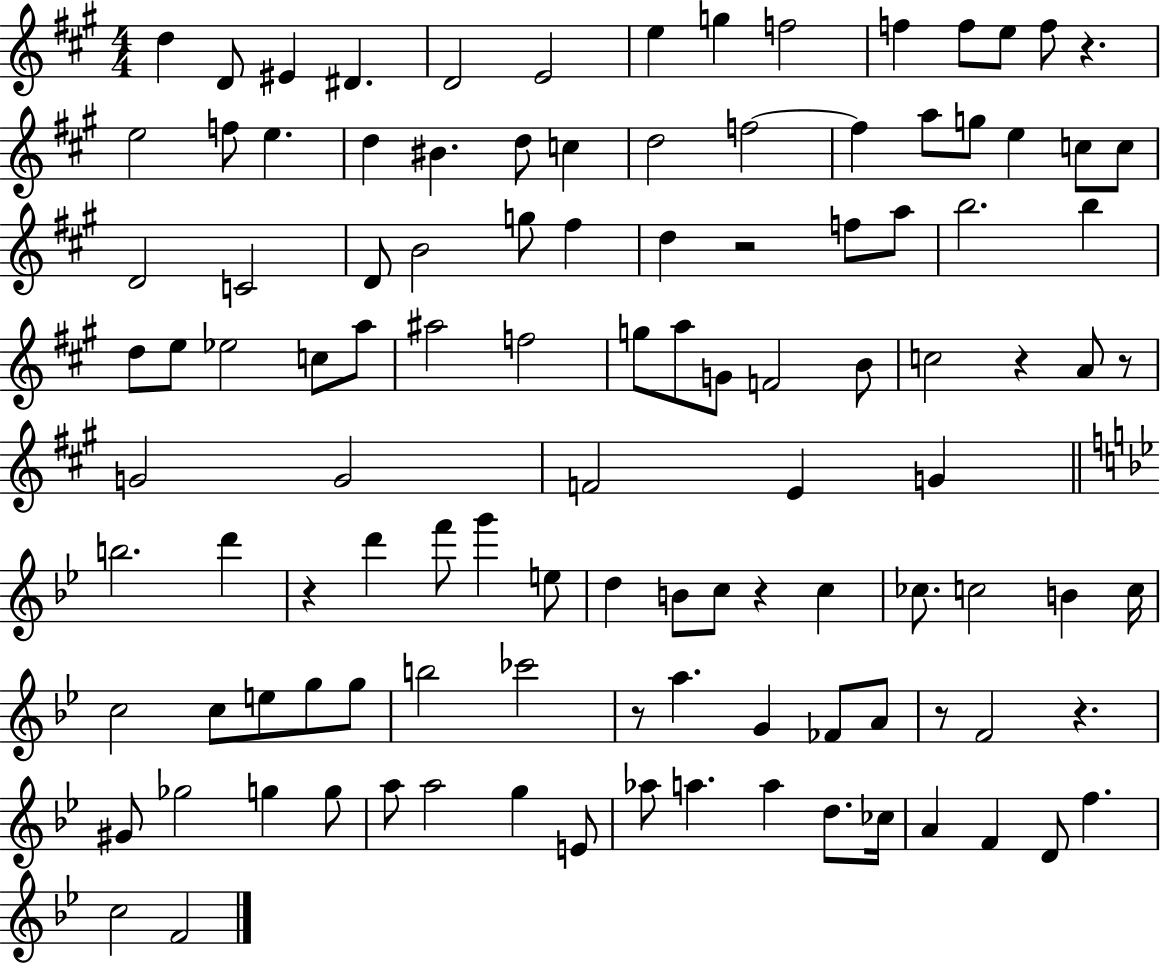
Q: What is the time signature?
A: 4/4